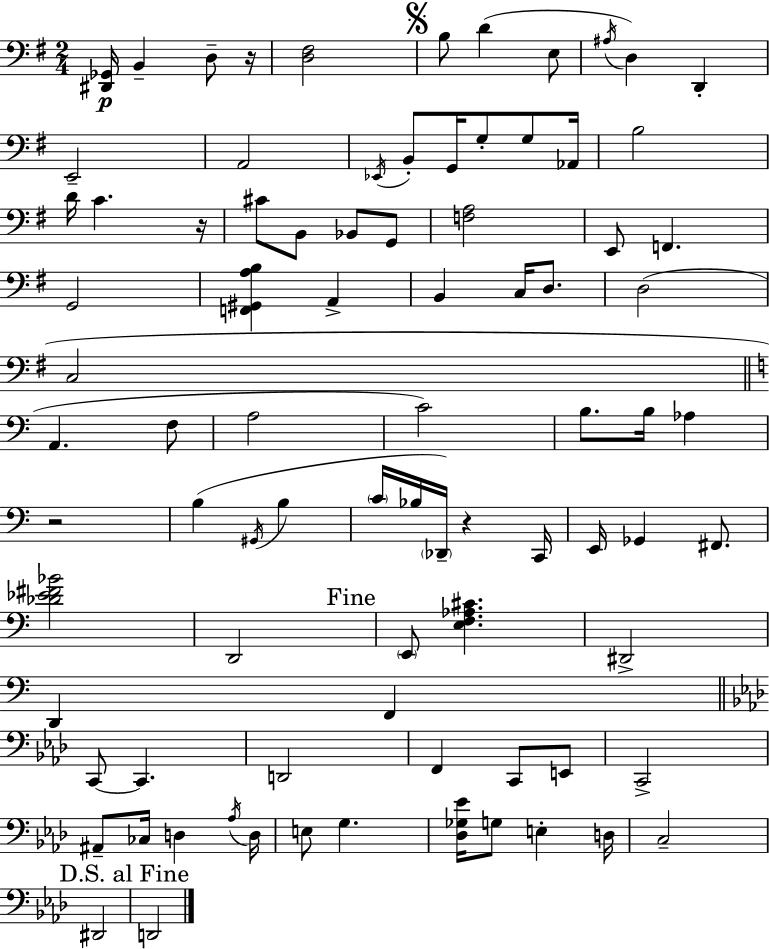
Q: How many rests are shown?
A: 4